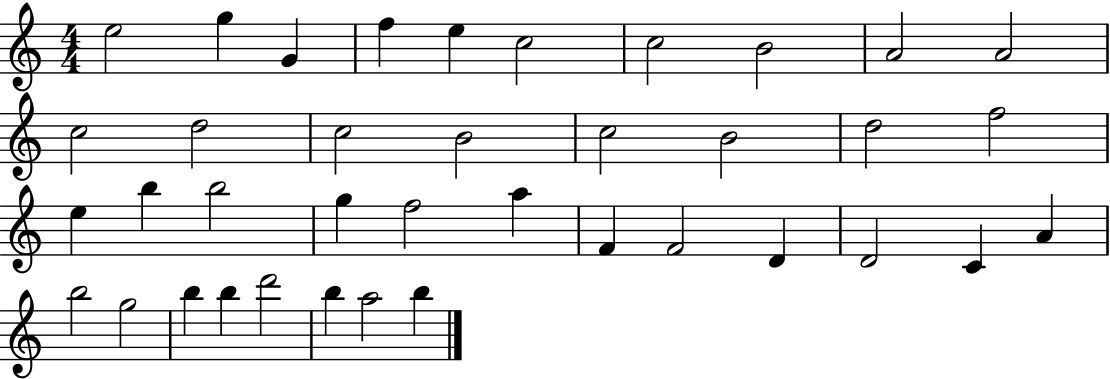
E5/h G5/q G4/q F5/q E5/q C5/h C5/h B4/h A4/h A4/h C5/h D5/h C5/h B4/h C5/h B4/h D5/h F5/h E5/q B5/q B5/h G5/q F5/h A5/q F4/q F4/h D4/q D4/h C4/q A4/q B5/h G5/h B5/q B5/q D6/h B5/q A5/h B5/q